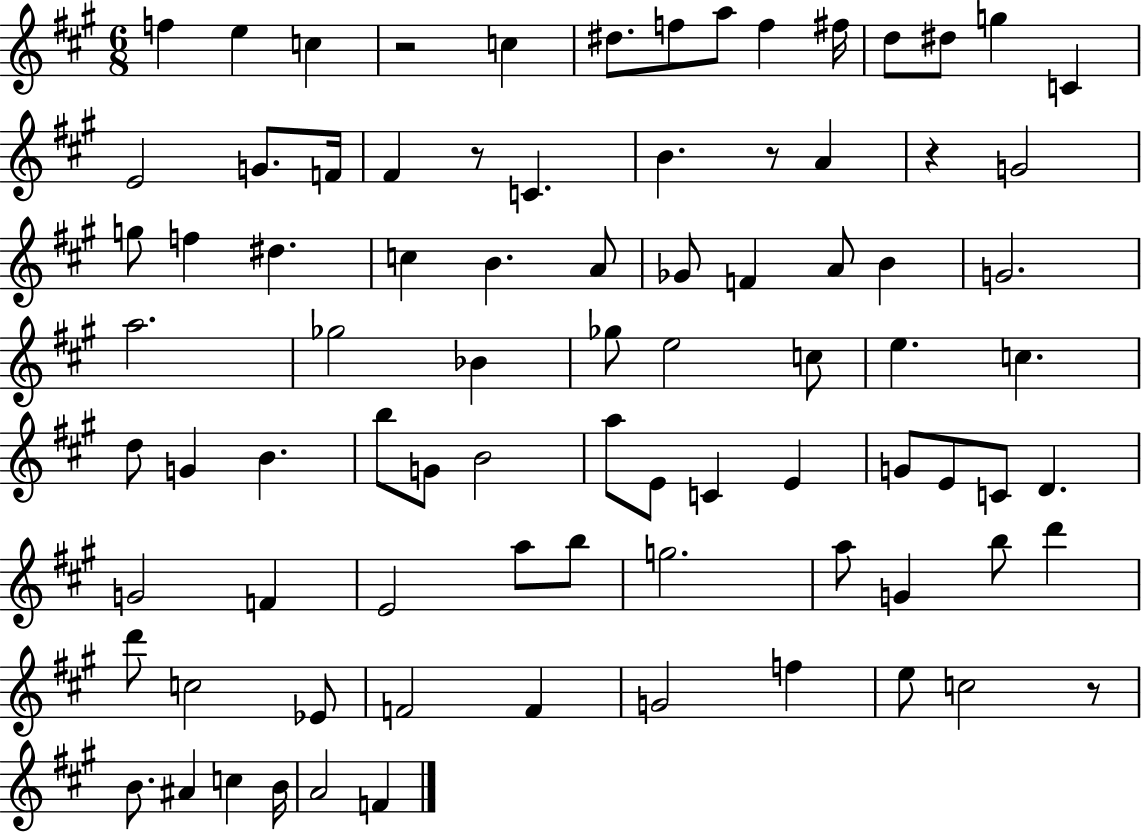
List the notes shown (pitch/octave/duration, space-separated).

F5/q E5/q C5/q R/h C5/q D#5/e. F5/e A5/e F5/q F#5/s D5/e D#5/e G5/q C4/q E4/h G4/e. F4/s F#4/q R/e C4/q. B4/q. R/e A4/q R/q G4/h G5/e F5/q D#5/q. C5/q B4/q. A4/e Gb4/e F4/q A4/e B4/q G4/h. A5/h. Gb5/h Bb4/q Gb5/e E5/h C5/e E5/q. C5/q. D5/e G4/q B4/q. B5/e G4/e B4/h A5/e E4/e C4/q E4/q G4/e E4/e C4/e D4/q. G4/h F4/q E4/h A5/e B5/e G5/h. A5/e G4/q B5/e D6/q D6/e C5/h Eb4/e F4/h F4/q G4/h F5/q E5/e C5/h R/e B4/e. A#4/q C5/q B4/s A4/h F4/q